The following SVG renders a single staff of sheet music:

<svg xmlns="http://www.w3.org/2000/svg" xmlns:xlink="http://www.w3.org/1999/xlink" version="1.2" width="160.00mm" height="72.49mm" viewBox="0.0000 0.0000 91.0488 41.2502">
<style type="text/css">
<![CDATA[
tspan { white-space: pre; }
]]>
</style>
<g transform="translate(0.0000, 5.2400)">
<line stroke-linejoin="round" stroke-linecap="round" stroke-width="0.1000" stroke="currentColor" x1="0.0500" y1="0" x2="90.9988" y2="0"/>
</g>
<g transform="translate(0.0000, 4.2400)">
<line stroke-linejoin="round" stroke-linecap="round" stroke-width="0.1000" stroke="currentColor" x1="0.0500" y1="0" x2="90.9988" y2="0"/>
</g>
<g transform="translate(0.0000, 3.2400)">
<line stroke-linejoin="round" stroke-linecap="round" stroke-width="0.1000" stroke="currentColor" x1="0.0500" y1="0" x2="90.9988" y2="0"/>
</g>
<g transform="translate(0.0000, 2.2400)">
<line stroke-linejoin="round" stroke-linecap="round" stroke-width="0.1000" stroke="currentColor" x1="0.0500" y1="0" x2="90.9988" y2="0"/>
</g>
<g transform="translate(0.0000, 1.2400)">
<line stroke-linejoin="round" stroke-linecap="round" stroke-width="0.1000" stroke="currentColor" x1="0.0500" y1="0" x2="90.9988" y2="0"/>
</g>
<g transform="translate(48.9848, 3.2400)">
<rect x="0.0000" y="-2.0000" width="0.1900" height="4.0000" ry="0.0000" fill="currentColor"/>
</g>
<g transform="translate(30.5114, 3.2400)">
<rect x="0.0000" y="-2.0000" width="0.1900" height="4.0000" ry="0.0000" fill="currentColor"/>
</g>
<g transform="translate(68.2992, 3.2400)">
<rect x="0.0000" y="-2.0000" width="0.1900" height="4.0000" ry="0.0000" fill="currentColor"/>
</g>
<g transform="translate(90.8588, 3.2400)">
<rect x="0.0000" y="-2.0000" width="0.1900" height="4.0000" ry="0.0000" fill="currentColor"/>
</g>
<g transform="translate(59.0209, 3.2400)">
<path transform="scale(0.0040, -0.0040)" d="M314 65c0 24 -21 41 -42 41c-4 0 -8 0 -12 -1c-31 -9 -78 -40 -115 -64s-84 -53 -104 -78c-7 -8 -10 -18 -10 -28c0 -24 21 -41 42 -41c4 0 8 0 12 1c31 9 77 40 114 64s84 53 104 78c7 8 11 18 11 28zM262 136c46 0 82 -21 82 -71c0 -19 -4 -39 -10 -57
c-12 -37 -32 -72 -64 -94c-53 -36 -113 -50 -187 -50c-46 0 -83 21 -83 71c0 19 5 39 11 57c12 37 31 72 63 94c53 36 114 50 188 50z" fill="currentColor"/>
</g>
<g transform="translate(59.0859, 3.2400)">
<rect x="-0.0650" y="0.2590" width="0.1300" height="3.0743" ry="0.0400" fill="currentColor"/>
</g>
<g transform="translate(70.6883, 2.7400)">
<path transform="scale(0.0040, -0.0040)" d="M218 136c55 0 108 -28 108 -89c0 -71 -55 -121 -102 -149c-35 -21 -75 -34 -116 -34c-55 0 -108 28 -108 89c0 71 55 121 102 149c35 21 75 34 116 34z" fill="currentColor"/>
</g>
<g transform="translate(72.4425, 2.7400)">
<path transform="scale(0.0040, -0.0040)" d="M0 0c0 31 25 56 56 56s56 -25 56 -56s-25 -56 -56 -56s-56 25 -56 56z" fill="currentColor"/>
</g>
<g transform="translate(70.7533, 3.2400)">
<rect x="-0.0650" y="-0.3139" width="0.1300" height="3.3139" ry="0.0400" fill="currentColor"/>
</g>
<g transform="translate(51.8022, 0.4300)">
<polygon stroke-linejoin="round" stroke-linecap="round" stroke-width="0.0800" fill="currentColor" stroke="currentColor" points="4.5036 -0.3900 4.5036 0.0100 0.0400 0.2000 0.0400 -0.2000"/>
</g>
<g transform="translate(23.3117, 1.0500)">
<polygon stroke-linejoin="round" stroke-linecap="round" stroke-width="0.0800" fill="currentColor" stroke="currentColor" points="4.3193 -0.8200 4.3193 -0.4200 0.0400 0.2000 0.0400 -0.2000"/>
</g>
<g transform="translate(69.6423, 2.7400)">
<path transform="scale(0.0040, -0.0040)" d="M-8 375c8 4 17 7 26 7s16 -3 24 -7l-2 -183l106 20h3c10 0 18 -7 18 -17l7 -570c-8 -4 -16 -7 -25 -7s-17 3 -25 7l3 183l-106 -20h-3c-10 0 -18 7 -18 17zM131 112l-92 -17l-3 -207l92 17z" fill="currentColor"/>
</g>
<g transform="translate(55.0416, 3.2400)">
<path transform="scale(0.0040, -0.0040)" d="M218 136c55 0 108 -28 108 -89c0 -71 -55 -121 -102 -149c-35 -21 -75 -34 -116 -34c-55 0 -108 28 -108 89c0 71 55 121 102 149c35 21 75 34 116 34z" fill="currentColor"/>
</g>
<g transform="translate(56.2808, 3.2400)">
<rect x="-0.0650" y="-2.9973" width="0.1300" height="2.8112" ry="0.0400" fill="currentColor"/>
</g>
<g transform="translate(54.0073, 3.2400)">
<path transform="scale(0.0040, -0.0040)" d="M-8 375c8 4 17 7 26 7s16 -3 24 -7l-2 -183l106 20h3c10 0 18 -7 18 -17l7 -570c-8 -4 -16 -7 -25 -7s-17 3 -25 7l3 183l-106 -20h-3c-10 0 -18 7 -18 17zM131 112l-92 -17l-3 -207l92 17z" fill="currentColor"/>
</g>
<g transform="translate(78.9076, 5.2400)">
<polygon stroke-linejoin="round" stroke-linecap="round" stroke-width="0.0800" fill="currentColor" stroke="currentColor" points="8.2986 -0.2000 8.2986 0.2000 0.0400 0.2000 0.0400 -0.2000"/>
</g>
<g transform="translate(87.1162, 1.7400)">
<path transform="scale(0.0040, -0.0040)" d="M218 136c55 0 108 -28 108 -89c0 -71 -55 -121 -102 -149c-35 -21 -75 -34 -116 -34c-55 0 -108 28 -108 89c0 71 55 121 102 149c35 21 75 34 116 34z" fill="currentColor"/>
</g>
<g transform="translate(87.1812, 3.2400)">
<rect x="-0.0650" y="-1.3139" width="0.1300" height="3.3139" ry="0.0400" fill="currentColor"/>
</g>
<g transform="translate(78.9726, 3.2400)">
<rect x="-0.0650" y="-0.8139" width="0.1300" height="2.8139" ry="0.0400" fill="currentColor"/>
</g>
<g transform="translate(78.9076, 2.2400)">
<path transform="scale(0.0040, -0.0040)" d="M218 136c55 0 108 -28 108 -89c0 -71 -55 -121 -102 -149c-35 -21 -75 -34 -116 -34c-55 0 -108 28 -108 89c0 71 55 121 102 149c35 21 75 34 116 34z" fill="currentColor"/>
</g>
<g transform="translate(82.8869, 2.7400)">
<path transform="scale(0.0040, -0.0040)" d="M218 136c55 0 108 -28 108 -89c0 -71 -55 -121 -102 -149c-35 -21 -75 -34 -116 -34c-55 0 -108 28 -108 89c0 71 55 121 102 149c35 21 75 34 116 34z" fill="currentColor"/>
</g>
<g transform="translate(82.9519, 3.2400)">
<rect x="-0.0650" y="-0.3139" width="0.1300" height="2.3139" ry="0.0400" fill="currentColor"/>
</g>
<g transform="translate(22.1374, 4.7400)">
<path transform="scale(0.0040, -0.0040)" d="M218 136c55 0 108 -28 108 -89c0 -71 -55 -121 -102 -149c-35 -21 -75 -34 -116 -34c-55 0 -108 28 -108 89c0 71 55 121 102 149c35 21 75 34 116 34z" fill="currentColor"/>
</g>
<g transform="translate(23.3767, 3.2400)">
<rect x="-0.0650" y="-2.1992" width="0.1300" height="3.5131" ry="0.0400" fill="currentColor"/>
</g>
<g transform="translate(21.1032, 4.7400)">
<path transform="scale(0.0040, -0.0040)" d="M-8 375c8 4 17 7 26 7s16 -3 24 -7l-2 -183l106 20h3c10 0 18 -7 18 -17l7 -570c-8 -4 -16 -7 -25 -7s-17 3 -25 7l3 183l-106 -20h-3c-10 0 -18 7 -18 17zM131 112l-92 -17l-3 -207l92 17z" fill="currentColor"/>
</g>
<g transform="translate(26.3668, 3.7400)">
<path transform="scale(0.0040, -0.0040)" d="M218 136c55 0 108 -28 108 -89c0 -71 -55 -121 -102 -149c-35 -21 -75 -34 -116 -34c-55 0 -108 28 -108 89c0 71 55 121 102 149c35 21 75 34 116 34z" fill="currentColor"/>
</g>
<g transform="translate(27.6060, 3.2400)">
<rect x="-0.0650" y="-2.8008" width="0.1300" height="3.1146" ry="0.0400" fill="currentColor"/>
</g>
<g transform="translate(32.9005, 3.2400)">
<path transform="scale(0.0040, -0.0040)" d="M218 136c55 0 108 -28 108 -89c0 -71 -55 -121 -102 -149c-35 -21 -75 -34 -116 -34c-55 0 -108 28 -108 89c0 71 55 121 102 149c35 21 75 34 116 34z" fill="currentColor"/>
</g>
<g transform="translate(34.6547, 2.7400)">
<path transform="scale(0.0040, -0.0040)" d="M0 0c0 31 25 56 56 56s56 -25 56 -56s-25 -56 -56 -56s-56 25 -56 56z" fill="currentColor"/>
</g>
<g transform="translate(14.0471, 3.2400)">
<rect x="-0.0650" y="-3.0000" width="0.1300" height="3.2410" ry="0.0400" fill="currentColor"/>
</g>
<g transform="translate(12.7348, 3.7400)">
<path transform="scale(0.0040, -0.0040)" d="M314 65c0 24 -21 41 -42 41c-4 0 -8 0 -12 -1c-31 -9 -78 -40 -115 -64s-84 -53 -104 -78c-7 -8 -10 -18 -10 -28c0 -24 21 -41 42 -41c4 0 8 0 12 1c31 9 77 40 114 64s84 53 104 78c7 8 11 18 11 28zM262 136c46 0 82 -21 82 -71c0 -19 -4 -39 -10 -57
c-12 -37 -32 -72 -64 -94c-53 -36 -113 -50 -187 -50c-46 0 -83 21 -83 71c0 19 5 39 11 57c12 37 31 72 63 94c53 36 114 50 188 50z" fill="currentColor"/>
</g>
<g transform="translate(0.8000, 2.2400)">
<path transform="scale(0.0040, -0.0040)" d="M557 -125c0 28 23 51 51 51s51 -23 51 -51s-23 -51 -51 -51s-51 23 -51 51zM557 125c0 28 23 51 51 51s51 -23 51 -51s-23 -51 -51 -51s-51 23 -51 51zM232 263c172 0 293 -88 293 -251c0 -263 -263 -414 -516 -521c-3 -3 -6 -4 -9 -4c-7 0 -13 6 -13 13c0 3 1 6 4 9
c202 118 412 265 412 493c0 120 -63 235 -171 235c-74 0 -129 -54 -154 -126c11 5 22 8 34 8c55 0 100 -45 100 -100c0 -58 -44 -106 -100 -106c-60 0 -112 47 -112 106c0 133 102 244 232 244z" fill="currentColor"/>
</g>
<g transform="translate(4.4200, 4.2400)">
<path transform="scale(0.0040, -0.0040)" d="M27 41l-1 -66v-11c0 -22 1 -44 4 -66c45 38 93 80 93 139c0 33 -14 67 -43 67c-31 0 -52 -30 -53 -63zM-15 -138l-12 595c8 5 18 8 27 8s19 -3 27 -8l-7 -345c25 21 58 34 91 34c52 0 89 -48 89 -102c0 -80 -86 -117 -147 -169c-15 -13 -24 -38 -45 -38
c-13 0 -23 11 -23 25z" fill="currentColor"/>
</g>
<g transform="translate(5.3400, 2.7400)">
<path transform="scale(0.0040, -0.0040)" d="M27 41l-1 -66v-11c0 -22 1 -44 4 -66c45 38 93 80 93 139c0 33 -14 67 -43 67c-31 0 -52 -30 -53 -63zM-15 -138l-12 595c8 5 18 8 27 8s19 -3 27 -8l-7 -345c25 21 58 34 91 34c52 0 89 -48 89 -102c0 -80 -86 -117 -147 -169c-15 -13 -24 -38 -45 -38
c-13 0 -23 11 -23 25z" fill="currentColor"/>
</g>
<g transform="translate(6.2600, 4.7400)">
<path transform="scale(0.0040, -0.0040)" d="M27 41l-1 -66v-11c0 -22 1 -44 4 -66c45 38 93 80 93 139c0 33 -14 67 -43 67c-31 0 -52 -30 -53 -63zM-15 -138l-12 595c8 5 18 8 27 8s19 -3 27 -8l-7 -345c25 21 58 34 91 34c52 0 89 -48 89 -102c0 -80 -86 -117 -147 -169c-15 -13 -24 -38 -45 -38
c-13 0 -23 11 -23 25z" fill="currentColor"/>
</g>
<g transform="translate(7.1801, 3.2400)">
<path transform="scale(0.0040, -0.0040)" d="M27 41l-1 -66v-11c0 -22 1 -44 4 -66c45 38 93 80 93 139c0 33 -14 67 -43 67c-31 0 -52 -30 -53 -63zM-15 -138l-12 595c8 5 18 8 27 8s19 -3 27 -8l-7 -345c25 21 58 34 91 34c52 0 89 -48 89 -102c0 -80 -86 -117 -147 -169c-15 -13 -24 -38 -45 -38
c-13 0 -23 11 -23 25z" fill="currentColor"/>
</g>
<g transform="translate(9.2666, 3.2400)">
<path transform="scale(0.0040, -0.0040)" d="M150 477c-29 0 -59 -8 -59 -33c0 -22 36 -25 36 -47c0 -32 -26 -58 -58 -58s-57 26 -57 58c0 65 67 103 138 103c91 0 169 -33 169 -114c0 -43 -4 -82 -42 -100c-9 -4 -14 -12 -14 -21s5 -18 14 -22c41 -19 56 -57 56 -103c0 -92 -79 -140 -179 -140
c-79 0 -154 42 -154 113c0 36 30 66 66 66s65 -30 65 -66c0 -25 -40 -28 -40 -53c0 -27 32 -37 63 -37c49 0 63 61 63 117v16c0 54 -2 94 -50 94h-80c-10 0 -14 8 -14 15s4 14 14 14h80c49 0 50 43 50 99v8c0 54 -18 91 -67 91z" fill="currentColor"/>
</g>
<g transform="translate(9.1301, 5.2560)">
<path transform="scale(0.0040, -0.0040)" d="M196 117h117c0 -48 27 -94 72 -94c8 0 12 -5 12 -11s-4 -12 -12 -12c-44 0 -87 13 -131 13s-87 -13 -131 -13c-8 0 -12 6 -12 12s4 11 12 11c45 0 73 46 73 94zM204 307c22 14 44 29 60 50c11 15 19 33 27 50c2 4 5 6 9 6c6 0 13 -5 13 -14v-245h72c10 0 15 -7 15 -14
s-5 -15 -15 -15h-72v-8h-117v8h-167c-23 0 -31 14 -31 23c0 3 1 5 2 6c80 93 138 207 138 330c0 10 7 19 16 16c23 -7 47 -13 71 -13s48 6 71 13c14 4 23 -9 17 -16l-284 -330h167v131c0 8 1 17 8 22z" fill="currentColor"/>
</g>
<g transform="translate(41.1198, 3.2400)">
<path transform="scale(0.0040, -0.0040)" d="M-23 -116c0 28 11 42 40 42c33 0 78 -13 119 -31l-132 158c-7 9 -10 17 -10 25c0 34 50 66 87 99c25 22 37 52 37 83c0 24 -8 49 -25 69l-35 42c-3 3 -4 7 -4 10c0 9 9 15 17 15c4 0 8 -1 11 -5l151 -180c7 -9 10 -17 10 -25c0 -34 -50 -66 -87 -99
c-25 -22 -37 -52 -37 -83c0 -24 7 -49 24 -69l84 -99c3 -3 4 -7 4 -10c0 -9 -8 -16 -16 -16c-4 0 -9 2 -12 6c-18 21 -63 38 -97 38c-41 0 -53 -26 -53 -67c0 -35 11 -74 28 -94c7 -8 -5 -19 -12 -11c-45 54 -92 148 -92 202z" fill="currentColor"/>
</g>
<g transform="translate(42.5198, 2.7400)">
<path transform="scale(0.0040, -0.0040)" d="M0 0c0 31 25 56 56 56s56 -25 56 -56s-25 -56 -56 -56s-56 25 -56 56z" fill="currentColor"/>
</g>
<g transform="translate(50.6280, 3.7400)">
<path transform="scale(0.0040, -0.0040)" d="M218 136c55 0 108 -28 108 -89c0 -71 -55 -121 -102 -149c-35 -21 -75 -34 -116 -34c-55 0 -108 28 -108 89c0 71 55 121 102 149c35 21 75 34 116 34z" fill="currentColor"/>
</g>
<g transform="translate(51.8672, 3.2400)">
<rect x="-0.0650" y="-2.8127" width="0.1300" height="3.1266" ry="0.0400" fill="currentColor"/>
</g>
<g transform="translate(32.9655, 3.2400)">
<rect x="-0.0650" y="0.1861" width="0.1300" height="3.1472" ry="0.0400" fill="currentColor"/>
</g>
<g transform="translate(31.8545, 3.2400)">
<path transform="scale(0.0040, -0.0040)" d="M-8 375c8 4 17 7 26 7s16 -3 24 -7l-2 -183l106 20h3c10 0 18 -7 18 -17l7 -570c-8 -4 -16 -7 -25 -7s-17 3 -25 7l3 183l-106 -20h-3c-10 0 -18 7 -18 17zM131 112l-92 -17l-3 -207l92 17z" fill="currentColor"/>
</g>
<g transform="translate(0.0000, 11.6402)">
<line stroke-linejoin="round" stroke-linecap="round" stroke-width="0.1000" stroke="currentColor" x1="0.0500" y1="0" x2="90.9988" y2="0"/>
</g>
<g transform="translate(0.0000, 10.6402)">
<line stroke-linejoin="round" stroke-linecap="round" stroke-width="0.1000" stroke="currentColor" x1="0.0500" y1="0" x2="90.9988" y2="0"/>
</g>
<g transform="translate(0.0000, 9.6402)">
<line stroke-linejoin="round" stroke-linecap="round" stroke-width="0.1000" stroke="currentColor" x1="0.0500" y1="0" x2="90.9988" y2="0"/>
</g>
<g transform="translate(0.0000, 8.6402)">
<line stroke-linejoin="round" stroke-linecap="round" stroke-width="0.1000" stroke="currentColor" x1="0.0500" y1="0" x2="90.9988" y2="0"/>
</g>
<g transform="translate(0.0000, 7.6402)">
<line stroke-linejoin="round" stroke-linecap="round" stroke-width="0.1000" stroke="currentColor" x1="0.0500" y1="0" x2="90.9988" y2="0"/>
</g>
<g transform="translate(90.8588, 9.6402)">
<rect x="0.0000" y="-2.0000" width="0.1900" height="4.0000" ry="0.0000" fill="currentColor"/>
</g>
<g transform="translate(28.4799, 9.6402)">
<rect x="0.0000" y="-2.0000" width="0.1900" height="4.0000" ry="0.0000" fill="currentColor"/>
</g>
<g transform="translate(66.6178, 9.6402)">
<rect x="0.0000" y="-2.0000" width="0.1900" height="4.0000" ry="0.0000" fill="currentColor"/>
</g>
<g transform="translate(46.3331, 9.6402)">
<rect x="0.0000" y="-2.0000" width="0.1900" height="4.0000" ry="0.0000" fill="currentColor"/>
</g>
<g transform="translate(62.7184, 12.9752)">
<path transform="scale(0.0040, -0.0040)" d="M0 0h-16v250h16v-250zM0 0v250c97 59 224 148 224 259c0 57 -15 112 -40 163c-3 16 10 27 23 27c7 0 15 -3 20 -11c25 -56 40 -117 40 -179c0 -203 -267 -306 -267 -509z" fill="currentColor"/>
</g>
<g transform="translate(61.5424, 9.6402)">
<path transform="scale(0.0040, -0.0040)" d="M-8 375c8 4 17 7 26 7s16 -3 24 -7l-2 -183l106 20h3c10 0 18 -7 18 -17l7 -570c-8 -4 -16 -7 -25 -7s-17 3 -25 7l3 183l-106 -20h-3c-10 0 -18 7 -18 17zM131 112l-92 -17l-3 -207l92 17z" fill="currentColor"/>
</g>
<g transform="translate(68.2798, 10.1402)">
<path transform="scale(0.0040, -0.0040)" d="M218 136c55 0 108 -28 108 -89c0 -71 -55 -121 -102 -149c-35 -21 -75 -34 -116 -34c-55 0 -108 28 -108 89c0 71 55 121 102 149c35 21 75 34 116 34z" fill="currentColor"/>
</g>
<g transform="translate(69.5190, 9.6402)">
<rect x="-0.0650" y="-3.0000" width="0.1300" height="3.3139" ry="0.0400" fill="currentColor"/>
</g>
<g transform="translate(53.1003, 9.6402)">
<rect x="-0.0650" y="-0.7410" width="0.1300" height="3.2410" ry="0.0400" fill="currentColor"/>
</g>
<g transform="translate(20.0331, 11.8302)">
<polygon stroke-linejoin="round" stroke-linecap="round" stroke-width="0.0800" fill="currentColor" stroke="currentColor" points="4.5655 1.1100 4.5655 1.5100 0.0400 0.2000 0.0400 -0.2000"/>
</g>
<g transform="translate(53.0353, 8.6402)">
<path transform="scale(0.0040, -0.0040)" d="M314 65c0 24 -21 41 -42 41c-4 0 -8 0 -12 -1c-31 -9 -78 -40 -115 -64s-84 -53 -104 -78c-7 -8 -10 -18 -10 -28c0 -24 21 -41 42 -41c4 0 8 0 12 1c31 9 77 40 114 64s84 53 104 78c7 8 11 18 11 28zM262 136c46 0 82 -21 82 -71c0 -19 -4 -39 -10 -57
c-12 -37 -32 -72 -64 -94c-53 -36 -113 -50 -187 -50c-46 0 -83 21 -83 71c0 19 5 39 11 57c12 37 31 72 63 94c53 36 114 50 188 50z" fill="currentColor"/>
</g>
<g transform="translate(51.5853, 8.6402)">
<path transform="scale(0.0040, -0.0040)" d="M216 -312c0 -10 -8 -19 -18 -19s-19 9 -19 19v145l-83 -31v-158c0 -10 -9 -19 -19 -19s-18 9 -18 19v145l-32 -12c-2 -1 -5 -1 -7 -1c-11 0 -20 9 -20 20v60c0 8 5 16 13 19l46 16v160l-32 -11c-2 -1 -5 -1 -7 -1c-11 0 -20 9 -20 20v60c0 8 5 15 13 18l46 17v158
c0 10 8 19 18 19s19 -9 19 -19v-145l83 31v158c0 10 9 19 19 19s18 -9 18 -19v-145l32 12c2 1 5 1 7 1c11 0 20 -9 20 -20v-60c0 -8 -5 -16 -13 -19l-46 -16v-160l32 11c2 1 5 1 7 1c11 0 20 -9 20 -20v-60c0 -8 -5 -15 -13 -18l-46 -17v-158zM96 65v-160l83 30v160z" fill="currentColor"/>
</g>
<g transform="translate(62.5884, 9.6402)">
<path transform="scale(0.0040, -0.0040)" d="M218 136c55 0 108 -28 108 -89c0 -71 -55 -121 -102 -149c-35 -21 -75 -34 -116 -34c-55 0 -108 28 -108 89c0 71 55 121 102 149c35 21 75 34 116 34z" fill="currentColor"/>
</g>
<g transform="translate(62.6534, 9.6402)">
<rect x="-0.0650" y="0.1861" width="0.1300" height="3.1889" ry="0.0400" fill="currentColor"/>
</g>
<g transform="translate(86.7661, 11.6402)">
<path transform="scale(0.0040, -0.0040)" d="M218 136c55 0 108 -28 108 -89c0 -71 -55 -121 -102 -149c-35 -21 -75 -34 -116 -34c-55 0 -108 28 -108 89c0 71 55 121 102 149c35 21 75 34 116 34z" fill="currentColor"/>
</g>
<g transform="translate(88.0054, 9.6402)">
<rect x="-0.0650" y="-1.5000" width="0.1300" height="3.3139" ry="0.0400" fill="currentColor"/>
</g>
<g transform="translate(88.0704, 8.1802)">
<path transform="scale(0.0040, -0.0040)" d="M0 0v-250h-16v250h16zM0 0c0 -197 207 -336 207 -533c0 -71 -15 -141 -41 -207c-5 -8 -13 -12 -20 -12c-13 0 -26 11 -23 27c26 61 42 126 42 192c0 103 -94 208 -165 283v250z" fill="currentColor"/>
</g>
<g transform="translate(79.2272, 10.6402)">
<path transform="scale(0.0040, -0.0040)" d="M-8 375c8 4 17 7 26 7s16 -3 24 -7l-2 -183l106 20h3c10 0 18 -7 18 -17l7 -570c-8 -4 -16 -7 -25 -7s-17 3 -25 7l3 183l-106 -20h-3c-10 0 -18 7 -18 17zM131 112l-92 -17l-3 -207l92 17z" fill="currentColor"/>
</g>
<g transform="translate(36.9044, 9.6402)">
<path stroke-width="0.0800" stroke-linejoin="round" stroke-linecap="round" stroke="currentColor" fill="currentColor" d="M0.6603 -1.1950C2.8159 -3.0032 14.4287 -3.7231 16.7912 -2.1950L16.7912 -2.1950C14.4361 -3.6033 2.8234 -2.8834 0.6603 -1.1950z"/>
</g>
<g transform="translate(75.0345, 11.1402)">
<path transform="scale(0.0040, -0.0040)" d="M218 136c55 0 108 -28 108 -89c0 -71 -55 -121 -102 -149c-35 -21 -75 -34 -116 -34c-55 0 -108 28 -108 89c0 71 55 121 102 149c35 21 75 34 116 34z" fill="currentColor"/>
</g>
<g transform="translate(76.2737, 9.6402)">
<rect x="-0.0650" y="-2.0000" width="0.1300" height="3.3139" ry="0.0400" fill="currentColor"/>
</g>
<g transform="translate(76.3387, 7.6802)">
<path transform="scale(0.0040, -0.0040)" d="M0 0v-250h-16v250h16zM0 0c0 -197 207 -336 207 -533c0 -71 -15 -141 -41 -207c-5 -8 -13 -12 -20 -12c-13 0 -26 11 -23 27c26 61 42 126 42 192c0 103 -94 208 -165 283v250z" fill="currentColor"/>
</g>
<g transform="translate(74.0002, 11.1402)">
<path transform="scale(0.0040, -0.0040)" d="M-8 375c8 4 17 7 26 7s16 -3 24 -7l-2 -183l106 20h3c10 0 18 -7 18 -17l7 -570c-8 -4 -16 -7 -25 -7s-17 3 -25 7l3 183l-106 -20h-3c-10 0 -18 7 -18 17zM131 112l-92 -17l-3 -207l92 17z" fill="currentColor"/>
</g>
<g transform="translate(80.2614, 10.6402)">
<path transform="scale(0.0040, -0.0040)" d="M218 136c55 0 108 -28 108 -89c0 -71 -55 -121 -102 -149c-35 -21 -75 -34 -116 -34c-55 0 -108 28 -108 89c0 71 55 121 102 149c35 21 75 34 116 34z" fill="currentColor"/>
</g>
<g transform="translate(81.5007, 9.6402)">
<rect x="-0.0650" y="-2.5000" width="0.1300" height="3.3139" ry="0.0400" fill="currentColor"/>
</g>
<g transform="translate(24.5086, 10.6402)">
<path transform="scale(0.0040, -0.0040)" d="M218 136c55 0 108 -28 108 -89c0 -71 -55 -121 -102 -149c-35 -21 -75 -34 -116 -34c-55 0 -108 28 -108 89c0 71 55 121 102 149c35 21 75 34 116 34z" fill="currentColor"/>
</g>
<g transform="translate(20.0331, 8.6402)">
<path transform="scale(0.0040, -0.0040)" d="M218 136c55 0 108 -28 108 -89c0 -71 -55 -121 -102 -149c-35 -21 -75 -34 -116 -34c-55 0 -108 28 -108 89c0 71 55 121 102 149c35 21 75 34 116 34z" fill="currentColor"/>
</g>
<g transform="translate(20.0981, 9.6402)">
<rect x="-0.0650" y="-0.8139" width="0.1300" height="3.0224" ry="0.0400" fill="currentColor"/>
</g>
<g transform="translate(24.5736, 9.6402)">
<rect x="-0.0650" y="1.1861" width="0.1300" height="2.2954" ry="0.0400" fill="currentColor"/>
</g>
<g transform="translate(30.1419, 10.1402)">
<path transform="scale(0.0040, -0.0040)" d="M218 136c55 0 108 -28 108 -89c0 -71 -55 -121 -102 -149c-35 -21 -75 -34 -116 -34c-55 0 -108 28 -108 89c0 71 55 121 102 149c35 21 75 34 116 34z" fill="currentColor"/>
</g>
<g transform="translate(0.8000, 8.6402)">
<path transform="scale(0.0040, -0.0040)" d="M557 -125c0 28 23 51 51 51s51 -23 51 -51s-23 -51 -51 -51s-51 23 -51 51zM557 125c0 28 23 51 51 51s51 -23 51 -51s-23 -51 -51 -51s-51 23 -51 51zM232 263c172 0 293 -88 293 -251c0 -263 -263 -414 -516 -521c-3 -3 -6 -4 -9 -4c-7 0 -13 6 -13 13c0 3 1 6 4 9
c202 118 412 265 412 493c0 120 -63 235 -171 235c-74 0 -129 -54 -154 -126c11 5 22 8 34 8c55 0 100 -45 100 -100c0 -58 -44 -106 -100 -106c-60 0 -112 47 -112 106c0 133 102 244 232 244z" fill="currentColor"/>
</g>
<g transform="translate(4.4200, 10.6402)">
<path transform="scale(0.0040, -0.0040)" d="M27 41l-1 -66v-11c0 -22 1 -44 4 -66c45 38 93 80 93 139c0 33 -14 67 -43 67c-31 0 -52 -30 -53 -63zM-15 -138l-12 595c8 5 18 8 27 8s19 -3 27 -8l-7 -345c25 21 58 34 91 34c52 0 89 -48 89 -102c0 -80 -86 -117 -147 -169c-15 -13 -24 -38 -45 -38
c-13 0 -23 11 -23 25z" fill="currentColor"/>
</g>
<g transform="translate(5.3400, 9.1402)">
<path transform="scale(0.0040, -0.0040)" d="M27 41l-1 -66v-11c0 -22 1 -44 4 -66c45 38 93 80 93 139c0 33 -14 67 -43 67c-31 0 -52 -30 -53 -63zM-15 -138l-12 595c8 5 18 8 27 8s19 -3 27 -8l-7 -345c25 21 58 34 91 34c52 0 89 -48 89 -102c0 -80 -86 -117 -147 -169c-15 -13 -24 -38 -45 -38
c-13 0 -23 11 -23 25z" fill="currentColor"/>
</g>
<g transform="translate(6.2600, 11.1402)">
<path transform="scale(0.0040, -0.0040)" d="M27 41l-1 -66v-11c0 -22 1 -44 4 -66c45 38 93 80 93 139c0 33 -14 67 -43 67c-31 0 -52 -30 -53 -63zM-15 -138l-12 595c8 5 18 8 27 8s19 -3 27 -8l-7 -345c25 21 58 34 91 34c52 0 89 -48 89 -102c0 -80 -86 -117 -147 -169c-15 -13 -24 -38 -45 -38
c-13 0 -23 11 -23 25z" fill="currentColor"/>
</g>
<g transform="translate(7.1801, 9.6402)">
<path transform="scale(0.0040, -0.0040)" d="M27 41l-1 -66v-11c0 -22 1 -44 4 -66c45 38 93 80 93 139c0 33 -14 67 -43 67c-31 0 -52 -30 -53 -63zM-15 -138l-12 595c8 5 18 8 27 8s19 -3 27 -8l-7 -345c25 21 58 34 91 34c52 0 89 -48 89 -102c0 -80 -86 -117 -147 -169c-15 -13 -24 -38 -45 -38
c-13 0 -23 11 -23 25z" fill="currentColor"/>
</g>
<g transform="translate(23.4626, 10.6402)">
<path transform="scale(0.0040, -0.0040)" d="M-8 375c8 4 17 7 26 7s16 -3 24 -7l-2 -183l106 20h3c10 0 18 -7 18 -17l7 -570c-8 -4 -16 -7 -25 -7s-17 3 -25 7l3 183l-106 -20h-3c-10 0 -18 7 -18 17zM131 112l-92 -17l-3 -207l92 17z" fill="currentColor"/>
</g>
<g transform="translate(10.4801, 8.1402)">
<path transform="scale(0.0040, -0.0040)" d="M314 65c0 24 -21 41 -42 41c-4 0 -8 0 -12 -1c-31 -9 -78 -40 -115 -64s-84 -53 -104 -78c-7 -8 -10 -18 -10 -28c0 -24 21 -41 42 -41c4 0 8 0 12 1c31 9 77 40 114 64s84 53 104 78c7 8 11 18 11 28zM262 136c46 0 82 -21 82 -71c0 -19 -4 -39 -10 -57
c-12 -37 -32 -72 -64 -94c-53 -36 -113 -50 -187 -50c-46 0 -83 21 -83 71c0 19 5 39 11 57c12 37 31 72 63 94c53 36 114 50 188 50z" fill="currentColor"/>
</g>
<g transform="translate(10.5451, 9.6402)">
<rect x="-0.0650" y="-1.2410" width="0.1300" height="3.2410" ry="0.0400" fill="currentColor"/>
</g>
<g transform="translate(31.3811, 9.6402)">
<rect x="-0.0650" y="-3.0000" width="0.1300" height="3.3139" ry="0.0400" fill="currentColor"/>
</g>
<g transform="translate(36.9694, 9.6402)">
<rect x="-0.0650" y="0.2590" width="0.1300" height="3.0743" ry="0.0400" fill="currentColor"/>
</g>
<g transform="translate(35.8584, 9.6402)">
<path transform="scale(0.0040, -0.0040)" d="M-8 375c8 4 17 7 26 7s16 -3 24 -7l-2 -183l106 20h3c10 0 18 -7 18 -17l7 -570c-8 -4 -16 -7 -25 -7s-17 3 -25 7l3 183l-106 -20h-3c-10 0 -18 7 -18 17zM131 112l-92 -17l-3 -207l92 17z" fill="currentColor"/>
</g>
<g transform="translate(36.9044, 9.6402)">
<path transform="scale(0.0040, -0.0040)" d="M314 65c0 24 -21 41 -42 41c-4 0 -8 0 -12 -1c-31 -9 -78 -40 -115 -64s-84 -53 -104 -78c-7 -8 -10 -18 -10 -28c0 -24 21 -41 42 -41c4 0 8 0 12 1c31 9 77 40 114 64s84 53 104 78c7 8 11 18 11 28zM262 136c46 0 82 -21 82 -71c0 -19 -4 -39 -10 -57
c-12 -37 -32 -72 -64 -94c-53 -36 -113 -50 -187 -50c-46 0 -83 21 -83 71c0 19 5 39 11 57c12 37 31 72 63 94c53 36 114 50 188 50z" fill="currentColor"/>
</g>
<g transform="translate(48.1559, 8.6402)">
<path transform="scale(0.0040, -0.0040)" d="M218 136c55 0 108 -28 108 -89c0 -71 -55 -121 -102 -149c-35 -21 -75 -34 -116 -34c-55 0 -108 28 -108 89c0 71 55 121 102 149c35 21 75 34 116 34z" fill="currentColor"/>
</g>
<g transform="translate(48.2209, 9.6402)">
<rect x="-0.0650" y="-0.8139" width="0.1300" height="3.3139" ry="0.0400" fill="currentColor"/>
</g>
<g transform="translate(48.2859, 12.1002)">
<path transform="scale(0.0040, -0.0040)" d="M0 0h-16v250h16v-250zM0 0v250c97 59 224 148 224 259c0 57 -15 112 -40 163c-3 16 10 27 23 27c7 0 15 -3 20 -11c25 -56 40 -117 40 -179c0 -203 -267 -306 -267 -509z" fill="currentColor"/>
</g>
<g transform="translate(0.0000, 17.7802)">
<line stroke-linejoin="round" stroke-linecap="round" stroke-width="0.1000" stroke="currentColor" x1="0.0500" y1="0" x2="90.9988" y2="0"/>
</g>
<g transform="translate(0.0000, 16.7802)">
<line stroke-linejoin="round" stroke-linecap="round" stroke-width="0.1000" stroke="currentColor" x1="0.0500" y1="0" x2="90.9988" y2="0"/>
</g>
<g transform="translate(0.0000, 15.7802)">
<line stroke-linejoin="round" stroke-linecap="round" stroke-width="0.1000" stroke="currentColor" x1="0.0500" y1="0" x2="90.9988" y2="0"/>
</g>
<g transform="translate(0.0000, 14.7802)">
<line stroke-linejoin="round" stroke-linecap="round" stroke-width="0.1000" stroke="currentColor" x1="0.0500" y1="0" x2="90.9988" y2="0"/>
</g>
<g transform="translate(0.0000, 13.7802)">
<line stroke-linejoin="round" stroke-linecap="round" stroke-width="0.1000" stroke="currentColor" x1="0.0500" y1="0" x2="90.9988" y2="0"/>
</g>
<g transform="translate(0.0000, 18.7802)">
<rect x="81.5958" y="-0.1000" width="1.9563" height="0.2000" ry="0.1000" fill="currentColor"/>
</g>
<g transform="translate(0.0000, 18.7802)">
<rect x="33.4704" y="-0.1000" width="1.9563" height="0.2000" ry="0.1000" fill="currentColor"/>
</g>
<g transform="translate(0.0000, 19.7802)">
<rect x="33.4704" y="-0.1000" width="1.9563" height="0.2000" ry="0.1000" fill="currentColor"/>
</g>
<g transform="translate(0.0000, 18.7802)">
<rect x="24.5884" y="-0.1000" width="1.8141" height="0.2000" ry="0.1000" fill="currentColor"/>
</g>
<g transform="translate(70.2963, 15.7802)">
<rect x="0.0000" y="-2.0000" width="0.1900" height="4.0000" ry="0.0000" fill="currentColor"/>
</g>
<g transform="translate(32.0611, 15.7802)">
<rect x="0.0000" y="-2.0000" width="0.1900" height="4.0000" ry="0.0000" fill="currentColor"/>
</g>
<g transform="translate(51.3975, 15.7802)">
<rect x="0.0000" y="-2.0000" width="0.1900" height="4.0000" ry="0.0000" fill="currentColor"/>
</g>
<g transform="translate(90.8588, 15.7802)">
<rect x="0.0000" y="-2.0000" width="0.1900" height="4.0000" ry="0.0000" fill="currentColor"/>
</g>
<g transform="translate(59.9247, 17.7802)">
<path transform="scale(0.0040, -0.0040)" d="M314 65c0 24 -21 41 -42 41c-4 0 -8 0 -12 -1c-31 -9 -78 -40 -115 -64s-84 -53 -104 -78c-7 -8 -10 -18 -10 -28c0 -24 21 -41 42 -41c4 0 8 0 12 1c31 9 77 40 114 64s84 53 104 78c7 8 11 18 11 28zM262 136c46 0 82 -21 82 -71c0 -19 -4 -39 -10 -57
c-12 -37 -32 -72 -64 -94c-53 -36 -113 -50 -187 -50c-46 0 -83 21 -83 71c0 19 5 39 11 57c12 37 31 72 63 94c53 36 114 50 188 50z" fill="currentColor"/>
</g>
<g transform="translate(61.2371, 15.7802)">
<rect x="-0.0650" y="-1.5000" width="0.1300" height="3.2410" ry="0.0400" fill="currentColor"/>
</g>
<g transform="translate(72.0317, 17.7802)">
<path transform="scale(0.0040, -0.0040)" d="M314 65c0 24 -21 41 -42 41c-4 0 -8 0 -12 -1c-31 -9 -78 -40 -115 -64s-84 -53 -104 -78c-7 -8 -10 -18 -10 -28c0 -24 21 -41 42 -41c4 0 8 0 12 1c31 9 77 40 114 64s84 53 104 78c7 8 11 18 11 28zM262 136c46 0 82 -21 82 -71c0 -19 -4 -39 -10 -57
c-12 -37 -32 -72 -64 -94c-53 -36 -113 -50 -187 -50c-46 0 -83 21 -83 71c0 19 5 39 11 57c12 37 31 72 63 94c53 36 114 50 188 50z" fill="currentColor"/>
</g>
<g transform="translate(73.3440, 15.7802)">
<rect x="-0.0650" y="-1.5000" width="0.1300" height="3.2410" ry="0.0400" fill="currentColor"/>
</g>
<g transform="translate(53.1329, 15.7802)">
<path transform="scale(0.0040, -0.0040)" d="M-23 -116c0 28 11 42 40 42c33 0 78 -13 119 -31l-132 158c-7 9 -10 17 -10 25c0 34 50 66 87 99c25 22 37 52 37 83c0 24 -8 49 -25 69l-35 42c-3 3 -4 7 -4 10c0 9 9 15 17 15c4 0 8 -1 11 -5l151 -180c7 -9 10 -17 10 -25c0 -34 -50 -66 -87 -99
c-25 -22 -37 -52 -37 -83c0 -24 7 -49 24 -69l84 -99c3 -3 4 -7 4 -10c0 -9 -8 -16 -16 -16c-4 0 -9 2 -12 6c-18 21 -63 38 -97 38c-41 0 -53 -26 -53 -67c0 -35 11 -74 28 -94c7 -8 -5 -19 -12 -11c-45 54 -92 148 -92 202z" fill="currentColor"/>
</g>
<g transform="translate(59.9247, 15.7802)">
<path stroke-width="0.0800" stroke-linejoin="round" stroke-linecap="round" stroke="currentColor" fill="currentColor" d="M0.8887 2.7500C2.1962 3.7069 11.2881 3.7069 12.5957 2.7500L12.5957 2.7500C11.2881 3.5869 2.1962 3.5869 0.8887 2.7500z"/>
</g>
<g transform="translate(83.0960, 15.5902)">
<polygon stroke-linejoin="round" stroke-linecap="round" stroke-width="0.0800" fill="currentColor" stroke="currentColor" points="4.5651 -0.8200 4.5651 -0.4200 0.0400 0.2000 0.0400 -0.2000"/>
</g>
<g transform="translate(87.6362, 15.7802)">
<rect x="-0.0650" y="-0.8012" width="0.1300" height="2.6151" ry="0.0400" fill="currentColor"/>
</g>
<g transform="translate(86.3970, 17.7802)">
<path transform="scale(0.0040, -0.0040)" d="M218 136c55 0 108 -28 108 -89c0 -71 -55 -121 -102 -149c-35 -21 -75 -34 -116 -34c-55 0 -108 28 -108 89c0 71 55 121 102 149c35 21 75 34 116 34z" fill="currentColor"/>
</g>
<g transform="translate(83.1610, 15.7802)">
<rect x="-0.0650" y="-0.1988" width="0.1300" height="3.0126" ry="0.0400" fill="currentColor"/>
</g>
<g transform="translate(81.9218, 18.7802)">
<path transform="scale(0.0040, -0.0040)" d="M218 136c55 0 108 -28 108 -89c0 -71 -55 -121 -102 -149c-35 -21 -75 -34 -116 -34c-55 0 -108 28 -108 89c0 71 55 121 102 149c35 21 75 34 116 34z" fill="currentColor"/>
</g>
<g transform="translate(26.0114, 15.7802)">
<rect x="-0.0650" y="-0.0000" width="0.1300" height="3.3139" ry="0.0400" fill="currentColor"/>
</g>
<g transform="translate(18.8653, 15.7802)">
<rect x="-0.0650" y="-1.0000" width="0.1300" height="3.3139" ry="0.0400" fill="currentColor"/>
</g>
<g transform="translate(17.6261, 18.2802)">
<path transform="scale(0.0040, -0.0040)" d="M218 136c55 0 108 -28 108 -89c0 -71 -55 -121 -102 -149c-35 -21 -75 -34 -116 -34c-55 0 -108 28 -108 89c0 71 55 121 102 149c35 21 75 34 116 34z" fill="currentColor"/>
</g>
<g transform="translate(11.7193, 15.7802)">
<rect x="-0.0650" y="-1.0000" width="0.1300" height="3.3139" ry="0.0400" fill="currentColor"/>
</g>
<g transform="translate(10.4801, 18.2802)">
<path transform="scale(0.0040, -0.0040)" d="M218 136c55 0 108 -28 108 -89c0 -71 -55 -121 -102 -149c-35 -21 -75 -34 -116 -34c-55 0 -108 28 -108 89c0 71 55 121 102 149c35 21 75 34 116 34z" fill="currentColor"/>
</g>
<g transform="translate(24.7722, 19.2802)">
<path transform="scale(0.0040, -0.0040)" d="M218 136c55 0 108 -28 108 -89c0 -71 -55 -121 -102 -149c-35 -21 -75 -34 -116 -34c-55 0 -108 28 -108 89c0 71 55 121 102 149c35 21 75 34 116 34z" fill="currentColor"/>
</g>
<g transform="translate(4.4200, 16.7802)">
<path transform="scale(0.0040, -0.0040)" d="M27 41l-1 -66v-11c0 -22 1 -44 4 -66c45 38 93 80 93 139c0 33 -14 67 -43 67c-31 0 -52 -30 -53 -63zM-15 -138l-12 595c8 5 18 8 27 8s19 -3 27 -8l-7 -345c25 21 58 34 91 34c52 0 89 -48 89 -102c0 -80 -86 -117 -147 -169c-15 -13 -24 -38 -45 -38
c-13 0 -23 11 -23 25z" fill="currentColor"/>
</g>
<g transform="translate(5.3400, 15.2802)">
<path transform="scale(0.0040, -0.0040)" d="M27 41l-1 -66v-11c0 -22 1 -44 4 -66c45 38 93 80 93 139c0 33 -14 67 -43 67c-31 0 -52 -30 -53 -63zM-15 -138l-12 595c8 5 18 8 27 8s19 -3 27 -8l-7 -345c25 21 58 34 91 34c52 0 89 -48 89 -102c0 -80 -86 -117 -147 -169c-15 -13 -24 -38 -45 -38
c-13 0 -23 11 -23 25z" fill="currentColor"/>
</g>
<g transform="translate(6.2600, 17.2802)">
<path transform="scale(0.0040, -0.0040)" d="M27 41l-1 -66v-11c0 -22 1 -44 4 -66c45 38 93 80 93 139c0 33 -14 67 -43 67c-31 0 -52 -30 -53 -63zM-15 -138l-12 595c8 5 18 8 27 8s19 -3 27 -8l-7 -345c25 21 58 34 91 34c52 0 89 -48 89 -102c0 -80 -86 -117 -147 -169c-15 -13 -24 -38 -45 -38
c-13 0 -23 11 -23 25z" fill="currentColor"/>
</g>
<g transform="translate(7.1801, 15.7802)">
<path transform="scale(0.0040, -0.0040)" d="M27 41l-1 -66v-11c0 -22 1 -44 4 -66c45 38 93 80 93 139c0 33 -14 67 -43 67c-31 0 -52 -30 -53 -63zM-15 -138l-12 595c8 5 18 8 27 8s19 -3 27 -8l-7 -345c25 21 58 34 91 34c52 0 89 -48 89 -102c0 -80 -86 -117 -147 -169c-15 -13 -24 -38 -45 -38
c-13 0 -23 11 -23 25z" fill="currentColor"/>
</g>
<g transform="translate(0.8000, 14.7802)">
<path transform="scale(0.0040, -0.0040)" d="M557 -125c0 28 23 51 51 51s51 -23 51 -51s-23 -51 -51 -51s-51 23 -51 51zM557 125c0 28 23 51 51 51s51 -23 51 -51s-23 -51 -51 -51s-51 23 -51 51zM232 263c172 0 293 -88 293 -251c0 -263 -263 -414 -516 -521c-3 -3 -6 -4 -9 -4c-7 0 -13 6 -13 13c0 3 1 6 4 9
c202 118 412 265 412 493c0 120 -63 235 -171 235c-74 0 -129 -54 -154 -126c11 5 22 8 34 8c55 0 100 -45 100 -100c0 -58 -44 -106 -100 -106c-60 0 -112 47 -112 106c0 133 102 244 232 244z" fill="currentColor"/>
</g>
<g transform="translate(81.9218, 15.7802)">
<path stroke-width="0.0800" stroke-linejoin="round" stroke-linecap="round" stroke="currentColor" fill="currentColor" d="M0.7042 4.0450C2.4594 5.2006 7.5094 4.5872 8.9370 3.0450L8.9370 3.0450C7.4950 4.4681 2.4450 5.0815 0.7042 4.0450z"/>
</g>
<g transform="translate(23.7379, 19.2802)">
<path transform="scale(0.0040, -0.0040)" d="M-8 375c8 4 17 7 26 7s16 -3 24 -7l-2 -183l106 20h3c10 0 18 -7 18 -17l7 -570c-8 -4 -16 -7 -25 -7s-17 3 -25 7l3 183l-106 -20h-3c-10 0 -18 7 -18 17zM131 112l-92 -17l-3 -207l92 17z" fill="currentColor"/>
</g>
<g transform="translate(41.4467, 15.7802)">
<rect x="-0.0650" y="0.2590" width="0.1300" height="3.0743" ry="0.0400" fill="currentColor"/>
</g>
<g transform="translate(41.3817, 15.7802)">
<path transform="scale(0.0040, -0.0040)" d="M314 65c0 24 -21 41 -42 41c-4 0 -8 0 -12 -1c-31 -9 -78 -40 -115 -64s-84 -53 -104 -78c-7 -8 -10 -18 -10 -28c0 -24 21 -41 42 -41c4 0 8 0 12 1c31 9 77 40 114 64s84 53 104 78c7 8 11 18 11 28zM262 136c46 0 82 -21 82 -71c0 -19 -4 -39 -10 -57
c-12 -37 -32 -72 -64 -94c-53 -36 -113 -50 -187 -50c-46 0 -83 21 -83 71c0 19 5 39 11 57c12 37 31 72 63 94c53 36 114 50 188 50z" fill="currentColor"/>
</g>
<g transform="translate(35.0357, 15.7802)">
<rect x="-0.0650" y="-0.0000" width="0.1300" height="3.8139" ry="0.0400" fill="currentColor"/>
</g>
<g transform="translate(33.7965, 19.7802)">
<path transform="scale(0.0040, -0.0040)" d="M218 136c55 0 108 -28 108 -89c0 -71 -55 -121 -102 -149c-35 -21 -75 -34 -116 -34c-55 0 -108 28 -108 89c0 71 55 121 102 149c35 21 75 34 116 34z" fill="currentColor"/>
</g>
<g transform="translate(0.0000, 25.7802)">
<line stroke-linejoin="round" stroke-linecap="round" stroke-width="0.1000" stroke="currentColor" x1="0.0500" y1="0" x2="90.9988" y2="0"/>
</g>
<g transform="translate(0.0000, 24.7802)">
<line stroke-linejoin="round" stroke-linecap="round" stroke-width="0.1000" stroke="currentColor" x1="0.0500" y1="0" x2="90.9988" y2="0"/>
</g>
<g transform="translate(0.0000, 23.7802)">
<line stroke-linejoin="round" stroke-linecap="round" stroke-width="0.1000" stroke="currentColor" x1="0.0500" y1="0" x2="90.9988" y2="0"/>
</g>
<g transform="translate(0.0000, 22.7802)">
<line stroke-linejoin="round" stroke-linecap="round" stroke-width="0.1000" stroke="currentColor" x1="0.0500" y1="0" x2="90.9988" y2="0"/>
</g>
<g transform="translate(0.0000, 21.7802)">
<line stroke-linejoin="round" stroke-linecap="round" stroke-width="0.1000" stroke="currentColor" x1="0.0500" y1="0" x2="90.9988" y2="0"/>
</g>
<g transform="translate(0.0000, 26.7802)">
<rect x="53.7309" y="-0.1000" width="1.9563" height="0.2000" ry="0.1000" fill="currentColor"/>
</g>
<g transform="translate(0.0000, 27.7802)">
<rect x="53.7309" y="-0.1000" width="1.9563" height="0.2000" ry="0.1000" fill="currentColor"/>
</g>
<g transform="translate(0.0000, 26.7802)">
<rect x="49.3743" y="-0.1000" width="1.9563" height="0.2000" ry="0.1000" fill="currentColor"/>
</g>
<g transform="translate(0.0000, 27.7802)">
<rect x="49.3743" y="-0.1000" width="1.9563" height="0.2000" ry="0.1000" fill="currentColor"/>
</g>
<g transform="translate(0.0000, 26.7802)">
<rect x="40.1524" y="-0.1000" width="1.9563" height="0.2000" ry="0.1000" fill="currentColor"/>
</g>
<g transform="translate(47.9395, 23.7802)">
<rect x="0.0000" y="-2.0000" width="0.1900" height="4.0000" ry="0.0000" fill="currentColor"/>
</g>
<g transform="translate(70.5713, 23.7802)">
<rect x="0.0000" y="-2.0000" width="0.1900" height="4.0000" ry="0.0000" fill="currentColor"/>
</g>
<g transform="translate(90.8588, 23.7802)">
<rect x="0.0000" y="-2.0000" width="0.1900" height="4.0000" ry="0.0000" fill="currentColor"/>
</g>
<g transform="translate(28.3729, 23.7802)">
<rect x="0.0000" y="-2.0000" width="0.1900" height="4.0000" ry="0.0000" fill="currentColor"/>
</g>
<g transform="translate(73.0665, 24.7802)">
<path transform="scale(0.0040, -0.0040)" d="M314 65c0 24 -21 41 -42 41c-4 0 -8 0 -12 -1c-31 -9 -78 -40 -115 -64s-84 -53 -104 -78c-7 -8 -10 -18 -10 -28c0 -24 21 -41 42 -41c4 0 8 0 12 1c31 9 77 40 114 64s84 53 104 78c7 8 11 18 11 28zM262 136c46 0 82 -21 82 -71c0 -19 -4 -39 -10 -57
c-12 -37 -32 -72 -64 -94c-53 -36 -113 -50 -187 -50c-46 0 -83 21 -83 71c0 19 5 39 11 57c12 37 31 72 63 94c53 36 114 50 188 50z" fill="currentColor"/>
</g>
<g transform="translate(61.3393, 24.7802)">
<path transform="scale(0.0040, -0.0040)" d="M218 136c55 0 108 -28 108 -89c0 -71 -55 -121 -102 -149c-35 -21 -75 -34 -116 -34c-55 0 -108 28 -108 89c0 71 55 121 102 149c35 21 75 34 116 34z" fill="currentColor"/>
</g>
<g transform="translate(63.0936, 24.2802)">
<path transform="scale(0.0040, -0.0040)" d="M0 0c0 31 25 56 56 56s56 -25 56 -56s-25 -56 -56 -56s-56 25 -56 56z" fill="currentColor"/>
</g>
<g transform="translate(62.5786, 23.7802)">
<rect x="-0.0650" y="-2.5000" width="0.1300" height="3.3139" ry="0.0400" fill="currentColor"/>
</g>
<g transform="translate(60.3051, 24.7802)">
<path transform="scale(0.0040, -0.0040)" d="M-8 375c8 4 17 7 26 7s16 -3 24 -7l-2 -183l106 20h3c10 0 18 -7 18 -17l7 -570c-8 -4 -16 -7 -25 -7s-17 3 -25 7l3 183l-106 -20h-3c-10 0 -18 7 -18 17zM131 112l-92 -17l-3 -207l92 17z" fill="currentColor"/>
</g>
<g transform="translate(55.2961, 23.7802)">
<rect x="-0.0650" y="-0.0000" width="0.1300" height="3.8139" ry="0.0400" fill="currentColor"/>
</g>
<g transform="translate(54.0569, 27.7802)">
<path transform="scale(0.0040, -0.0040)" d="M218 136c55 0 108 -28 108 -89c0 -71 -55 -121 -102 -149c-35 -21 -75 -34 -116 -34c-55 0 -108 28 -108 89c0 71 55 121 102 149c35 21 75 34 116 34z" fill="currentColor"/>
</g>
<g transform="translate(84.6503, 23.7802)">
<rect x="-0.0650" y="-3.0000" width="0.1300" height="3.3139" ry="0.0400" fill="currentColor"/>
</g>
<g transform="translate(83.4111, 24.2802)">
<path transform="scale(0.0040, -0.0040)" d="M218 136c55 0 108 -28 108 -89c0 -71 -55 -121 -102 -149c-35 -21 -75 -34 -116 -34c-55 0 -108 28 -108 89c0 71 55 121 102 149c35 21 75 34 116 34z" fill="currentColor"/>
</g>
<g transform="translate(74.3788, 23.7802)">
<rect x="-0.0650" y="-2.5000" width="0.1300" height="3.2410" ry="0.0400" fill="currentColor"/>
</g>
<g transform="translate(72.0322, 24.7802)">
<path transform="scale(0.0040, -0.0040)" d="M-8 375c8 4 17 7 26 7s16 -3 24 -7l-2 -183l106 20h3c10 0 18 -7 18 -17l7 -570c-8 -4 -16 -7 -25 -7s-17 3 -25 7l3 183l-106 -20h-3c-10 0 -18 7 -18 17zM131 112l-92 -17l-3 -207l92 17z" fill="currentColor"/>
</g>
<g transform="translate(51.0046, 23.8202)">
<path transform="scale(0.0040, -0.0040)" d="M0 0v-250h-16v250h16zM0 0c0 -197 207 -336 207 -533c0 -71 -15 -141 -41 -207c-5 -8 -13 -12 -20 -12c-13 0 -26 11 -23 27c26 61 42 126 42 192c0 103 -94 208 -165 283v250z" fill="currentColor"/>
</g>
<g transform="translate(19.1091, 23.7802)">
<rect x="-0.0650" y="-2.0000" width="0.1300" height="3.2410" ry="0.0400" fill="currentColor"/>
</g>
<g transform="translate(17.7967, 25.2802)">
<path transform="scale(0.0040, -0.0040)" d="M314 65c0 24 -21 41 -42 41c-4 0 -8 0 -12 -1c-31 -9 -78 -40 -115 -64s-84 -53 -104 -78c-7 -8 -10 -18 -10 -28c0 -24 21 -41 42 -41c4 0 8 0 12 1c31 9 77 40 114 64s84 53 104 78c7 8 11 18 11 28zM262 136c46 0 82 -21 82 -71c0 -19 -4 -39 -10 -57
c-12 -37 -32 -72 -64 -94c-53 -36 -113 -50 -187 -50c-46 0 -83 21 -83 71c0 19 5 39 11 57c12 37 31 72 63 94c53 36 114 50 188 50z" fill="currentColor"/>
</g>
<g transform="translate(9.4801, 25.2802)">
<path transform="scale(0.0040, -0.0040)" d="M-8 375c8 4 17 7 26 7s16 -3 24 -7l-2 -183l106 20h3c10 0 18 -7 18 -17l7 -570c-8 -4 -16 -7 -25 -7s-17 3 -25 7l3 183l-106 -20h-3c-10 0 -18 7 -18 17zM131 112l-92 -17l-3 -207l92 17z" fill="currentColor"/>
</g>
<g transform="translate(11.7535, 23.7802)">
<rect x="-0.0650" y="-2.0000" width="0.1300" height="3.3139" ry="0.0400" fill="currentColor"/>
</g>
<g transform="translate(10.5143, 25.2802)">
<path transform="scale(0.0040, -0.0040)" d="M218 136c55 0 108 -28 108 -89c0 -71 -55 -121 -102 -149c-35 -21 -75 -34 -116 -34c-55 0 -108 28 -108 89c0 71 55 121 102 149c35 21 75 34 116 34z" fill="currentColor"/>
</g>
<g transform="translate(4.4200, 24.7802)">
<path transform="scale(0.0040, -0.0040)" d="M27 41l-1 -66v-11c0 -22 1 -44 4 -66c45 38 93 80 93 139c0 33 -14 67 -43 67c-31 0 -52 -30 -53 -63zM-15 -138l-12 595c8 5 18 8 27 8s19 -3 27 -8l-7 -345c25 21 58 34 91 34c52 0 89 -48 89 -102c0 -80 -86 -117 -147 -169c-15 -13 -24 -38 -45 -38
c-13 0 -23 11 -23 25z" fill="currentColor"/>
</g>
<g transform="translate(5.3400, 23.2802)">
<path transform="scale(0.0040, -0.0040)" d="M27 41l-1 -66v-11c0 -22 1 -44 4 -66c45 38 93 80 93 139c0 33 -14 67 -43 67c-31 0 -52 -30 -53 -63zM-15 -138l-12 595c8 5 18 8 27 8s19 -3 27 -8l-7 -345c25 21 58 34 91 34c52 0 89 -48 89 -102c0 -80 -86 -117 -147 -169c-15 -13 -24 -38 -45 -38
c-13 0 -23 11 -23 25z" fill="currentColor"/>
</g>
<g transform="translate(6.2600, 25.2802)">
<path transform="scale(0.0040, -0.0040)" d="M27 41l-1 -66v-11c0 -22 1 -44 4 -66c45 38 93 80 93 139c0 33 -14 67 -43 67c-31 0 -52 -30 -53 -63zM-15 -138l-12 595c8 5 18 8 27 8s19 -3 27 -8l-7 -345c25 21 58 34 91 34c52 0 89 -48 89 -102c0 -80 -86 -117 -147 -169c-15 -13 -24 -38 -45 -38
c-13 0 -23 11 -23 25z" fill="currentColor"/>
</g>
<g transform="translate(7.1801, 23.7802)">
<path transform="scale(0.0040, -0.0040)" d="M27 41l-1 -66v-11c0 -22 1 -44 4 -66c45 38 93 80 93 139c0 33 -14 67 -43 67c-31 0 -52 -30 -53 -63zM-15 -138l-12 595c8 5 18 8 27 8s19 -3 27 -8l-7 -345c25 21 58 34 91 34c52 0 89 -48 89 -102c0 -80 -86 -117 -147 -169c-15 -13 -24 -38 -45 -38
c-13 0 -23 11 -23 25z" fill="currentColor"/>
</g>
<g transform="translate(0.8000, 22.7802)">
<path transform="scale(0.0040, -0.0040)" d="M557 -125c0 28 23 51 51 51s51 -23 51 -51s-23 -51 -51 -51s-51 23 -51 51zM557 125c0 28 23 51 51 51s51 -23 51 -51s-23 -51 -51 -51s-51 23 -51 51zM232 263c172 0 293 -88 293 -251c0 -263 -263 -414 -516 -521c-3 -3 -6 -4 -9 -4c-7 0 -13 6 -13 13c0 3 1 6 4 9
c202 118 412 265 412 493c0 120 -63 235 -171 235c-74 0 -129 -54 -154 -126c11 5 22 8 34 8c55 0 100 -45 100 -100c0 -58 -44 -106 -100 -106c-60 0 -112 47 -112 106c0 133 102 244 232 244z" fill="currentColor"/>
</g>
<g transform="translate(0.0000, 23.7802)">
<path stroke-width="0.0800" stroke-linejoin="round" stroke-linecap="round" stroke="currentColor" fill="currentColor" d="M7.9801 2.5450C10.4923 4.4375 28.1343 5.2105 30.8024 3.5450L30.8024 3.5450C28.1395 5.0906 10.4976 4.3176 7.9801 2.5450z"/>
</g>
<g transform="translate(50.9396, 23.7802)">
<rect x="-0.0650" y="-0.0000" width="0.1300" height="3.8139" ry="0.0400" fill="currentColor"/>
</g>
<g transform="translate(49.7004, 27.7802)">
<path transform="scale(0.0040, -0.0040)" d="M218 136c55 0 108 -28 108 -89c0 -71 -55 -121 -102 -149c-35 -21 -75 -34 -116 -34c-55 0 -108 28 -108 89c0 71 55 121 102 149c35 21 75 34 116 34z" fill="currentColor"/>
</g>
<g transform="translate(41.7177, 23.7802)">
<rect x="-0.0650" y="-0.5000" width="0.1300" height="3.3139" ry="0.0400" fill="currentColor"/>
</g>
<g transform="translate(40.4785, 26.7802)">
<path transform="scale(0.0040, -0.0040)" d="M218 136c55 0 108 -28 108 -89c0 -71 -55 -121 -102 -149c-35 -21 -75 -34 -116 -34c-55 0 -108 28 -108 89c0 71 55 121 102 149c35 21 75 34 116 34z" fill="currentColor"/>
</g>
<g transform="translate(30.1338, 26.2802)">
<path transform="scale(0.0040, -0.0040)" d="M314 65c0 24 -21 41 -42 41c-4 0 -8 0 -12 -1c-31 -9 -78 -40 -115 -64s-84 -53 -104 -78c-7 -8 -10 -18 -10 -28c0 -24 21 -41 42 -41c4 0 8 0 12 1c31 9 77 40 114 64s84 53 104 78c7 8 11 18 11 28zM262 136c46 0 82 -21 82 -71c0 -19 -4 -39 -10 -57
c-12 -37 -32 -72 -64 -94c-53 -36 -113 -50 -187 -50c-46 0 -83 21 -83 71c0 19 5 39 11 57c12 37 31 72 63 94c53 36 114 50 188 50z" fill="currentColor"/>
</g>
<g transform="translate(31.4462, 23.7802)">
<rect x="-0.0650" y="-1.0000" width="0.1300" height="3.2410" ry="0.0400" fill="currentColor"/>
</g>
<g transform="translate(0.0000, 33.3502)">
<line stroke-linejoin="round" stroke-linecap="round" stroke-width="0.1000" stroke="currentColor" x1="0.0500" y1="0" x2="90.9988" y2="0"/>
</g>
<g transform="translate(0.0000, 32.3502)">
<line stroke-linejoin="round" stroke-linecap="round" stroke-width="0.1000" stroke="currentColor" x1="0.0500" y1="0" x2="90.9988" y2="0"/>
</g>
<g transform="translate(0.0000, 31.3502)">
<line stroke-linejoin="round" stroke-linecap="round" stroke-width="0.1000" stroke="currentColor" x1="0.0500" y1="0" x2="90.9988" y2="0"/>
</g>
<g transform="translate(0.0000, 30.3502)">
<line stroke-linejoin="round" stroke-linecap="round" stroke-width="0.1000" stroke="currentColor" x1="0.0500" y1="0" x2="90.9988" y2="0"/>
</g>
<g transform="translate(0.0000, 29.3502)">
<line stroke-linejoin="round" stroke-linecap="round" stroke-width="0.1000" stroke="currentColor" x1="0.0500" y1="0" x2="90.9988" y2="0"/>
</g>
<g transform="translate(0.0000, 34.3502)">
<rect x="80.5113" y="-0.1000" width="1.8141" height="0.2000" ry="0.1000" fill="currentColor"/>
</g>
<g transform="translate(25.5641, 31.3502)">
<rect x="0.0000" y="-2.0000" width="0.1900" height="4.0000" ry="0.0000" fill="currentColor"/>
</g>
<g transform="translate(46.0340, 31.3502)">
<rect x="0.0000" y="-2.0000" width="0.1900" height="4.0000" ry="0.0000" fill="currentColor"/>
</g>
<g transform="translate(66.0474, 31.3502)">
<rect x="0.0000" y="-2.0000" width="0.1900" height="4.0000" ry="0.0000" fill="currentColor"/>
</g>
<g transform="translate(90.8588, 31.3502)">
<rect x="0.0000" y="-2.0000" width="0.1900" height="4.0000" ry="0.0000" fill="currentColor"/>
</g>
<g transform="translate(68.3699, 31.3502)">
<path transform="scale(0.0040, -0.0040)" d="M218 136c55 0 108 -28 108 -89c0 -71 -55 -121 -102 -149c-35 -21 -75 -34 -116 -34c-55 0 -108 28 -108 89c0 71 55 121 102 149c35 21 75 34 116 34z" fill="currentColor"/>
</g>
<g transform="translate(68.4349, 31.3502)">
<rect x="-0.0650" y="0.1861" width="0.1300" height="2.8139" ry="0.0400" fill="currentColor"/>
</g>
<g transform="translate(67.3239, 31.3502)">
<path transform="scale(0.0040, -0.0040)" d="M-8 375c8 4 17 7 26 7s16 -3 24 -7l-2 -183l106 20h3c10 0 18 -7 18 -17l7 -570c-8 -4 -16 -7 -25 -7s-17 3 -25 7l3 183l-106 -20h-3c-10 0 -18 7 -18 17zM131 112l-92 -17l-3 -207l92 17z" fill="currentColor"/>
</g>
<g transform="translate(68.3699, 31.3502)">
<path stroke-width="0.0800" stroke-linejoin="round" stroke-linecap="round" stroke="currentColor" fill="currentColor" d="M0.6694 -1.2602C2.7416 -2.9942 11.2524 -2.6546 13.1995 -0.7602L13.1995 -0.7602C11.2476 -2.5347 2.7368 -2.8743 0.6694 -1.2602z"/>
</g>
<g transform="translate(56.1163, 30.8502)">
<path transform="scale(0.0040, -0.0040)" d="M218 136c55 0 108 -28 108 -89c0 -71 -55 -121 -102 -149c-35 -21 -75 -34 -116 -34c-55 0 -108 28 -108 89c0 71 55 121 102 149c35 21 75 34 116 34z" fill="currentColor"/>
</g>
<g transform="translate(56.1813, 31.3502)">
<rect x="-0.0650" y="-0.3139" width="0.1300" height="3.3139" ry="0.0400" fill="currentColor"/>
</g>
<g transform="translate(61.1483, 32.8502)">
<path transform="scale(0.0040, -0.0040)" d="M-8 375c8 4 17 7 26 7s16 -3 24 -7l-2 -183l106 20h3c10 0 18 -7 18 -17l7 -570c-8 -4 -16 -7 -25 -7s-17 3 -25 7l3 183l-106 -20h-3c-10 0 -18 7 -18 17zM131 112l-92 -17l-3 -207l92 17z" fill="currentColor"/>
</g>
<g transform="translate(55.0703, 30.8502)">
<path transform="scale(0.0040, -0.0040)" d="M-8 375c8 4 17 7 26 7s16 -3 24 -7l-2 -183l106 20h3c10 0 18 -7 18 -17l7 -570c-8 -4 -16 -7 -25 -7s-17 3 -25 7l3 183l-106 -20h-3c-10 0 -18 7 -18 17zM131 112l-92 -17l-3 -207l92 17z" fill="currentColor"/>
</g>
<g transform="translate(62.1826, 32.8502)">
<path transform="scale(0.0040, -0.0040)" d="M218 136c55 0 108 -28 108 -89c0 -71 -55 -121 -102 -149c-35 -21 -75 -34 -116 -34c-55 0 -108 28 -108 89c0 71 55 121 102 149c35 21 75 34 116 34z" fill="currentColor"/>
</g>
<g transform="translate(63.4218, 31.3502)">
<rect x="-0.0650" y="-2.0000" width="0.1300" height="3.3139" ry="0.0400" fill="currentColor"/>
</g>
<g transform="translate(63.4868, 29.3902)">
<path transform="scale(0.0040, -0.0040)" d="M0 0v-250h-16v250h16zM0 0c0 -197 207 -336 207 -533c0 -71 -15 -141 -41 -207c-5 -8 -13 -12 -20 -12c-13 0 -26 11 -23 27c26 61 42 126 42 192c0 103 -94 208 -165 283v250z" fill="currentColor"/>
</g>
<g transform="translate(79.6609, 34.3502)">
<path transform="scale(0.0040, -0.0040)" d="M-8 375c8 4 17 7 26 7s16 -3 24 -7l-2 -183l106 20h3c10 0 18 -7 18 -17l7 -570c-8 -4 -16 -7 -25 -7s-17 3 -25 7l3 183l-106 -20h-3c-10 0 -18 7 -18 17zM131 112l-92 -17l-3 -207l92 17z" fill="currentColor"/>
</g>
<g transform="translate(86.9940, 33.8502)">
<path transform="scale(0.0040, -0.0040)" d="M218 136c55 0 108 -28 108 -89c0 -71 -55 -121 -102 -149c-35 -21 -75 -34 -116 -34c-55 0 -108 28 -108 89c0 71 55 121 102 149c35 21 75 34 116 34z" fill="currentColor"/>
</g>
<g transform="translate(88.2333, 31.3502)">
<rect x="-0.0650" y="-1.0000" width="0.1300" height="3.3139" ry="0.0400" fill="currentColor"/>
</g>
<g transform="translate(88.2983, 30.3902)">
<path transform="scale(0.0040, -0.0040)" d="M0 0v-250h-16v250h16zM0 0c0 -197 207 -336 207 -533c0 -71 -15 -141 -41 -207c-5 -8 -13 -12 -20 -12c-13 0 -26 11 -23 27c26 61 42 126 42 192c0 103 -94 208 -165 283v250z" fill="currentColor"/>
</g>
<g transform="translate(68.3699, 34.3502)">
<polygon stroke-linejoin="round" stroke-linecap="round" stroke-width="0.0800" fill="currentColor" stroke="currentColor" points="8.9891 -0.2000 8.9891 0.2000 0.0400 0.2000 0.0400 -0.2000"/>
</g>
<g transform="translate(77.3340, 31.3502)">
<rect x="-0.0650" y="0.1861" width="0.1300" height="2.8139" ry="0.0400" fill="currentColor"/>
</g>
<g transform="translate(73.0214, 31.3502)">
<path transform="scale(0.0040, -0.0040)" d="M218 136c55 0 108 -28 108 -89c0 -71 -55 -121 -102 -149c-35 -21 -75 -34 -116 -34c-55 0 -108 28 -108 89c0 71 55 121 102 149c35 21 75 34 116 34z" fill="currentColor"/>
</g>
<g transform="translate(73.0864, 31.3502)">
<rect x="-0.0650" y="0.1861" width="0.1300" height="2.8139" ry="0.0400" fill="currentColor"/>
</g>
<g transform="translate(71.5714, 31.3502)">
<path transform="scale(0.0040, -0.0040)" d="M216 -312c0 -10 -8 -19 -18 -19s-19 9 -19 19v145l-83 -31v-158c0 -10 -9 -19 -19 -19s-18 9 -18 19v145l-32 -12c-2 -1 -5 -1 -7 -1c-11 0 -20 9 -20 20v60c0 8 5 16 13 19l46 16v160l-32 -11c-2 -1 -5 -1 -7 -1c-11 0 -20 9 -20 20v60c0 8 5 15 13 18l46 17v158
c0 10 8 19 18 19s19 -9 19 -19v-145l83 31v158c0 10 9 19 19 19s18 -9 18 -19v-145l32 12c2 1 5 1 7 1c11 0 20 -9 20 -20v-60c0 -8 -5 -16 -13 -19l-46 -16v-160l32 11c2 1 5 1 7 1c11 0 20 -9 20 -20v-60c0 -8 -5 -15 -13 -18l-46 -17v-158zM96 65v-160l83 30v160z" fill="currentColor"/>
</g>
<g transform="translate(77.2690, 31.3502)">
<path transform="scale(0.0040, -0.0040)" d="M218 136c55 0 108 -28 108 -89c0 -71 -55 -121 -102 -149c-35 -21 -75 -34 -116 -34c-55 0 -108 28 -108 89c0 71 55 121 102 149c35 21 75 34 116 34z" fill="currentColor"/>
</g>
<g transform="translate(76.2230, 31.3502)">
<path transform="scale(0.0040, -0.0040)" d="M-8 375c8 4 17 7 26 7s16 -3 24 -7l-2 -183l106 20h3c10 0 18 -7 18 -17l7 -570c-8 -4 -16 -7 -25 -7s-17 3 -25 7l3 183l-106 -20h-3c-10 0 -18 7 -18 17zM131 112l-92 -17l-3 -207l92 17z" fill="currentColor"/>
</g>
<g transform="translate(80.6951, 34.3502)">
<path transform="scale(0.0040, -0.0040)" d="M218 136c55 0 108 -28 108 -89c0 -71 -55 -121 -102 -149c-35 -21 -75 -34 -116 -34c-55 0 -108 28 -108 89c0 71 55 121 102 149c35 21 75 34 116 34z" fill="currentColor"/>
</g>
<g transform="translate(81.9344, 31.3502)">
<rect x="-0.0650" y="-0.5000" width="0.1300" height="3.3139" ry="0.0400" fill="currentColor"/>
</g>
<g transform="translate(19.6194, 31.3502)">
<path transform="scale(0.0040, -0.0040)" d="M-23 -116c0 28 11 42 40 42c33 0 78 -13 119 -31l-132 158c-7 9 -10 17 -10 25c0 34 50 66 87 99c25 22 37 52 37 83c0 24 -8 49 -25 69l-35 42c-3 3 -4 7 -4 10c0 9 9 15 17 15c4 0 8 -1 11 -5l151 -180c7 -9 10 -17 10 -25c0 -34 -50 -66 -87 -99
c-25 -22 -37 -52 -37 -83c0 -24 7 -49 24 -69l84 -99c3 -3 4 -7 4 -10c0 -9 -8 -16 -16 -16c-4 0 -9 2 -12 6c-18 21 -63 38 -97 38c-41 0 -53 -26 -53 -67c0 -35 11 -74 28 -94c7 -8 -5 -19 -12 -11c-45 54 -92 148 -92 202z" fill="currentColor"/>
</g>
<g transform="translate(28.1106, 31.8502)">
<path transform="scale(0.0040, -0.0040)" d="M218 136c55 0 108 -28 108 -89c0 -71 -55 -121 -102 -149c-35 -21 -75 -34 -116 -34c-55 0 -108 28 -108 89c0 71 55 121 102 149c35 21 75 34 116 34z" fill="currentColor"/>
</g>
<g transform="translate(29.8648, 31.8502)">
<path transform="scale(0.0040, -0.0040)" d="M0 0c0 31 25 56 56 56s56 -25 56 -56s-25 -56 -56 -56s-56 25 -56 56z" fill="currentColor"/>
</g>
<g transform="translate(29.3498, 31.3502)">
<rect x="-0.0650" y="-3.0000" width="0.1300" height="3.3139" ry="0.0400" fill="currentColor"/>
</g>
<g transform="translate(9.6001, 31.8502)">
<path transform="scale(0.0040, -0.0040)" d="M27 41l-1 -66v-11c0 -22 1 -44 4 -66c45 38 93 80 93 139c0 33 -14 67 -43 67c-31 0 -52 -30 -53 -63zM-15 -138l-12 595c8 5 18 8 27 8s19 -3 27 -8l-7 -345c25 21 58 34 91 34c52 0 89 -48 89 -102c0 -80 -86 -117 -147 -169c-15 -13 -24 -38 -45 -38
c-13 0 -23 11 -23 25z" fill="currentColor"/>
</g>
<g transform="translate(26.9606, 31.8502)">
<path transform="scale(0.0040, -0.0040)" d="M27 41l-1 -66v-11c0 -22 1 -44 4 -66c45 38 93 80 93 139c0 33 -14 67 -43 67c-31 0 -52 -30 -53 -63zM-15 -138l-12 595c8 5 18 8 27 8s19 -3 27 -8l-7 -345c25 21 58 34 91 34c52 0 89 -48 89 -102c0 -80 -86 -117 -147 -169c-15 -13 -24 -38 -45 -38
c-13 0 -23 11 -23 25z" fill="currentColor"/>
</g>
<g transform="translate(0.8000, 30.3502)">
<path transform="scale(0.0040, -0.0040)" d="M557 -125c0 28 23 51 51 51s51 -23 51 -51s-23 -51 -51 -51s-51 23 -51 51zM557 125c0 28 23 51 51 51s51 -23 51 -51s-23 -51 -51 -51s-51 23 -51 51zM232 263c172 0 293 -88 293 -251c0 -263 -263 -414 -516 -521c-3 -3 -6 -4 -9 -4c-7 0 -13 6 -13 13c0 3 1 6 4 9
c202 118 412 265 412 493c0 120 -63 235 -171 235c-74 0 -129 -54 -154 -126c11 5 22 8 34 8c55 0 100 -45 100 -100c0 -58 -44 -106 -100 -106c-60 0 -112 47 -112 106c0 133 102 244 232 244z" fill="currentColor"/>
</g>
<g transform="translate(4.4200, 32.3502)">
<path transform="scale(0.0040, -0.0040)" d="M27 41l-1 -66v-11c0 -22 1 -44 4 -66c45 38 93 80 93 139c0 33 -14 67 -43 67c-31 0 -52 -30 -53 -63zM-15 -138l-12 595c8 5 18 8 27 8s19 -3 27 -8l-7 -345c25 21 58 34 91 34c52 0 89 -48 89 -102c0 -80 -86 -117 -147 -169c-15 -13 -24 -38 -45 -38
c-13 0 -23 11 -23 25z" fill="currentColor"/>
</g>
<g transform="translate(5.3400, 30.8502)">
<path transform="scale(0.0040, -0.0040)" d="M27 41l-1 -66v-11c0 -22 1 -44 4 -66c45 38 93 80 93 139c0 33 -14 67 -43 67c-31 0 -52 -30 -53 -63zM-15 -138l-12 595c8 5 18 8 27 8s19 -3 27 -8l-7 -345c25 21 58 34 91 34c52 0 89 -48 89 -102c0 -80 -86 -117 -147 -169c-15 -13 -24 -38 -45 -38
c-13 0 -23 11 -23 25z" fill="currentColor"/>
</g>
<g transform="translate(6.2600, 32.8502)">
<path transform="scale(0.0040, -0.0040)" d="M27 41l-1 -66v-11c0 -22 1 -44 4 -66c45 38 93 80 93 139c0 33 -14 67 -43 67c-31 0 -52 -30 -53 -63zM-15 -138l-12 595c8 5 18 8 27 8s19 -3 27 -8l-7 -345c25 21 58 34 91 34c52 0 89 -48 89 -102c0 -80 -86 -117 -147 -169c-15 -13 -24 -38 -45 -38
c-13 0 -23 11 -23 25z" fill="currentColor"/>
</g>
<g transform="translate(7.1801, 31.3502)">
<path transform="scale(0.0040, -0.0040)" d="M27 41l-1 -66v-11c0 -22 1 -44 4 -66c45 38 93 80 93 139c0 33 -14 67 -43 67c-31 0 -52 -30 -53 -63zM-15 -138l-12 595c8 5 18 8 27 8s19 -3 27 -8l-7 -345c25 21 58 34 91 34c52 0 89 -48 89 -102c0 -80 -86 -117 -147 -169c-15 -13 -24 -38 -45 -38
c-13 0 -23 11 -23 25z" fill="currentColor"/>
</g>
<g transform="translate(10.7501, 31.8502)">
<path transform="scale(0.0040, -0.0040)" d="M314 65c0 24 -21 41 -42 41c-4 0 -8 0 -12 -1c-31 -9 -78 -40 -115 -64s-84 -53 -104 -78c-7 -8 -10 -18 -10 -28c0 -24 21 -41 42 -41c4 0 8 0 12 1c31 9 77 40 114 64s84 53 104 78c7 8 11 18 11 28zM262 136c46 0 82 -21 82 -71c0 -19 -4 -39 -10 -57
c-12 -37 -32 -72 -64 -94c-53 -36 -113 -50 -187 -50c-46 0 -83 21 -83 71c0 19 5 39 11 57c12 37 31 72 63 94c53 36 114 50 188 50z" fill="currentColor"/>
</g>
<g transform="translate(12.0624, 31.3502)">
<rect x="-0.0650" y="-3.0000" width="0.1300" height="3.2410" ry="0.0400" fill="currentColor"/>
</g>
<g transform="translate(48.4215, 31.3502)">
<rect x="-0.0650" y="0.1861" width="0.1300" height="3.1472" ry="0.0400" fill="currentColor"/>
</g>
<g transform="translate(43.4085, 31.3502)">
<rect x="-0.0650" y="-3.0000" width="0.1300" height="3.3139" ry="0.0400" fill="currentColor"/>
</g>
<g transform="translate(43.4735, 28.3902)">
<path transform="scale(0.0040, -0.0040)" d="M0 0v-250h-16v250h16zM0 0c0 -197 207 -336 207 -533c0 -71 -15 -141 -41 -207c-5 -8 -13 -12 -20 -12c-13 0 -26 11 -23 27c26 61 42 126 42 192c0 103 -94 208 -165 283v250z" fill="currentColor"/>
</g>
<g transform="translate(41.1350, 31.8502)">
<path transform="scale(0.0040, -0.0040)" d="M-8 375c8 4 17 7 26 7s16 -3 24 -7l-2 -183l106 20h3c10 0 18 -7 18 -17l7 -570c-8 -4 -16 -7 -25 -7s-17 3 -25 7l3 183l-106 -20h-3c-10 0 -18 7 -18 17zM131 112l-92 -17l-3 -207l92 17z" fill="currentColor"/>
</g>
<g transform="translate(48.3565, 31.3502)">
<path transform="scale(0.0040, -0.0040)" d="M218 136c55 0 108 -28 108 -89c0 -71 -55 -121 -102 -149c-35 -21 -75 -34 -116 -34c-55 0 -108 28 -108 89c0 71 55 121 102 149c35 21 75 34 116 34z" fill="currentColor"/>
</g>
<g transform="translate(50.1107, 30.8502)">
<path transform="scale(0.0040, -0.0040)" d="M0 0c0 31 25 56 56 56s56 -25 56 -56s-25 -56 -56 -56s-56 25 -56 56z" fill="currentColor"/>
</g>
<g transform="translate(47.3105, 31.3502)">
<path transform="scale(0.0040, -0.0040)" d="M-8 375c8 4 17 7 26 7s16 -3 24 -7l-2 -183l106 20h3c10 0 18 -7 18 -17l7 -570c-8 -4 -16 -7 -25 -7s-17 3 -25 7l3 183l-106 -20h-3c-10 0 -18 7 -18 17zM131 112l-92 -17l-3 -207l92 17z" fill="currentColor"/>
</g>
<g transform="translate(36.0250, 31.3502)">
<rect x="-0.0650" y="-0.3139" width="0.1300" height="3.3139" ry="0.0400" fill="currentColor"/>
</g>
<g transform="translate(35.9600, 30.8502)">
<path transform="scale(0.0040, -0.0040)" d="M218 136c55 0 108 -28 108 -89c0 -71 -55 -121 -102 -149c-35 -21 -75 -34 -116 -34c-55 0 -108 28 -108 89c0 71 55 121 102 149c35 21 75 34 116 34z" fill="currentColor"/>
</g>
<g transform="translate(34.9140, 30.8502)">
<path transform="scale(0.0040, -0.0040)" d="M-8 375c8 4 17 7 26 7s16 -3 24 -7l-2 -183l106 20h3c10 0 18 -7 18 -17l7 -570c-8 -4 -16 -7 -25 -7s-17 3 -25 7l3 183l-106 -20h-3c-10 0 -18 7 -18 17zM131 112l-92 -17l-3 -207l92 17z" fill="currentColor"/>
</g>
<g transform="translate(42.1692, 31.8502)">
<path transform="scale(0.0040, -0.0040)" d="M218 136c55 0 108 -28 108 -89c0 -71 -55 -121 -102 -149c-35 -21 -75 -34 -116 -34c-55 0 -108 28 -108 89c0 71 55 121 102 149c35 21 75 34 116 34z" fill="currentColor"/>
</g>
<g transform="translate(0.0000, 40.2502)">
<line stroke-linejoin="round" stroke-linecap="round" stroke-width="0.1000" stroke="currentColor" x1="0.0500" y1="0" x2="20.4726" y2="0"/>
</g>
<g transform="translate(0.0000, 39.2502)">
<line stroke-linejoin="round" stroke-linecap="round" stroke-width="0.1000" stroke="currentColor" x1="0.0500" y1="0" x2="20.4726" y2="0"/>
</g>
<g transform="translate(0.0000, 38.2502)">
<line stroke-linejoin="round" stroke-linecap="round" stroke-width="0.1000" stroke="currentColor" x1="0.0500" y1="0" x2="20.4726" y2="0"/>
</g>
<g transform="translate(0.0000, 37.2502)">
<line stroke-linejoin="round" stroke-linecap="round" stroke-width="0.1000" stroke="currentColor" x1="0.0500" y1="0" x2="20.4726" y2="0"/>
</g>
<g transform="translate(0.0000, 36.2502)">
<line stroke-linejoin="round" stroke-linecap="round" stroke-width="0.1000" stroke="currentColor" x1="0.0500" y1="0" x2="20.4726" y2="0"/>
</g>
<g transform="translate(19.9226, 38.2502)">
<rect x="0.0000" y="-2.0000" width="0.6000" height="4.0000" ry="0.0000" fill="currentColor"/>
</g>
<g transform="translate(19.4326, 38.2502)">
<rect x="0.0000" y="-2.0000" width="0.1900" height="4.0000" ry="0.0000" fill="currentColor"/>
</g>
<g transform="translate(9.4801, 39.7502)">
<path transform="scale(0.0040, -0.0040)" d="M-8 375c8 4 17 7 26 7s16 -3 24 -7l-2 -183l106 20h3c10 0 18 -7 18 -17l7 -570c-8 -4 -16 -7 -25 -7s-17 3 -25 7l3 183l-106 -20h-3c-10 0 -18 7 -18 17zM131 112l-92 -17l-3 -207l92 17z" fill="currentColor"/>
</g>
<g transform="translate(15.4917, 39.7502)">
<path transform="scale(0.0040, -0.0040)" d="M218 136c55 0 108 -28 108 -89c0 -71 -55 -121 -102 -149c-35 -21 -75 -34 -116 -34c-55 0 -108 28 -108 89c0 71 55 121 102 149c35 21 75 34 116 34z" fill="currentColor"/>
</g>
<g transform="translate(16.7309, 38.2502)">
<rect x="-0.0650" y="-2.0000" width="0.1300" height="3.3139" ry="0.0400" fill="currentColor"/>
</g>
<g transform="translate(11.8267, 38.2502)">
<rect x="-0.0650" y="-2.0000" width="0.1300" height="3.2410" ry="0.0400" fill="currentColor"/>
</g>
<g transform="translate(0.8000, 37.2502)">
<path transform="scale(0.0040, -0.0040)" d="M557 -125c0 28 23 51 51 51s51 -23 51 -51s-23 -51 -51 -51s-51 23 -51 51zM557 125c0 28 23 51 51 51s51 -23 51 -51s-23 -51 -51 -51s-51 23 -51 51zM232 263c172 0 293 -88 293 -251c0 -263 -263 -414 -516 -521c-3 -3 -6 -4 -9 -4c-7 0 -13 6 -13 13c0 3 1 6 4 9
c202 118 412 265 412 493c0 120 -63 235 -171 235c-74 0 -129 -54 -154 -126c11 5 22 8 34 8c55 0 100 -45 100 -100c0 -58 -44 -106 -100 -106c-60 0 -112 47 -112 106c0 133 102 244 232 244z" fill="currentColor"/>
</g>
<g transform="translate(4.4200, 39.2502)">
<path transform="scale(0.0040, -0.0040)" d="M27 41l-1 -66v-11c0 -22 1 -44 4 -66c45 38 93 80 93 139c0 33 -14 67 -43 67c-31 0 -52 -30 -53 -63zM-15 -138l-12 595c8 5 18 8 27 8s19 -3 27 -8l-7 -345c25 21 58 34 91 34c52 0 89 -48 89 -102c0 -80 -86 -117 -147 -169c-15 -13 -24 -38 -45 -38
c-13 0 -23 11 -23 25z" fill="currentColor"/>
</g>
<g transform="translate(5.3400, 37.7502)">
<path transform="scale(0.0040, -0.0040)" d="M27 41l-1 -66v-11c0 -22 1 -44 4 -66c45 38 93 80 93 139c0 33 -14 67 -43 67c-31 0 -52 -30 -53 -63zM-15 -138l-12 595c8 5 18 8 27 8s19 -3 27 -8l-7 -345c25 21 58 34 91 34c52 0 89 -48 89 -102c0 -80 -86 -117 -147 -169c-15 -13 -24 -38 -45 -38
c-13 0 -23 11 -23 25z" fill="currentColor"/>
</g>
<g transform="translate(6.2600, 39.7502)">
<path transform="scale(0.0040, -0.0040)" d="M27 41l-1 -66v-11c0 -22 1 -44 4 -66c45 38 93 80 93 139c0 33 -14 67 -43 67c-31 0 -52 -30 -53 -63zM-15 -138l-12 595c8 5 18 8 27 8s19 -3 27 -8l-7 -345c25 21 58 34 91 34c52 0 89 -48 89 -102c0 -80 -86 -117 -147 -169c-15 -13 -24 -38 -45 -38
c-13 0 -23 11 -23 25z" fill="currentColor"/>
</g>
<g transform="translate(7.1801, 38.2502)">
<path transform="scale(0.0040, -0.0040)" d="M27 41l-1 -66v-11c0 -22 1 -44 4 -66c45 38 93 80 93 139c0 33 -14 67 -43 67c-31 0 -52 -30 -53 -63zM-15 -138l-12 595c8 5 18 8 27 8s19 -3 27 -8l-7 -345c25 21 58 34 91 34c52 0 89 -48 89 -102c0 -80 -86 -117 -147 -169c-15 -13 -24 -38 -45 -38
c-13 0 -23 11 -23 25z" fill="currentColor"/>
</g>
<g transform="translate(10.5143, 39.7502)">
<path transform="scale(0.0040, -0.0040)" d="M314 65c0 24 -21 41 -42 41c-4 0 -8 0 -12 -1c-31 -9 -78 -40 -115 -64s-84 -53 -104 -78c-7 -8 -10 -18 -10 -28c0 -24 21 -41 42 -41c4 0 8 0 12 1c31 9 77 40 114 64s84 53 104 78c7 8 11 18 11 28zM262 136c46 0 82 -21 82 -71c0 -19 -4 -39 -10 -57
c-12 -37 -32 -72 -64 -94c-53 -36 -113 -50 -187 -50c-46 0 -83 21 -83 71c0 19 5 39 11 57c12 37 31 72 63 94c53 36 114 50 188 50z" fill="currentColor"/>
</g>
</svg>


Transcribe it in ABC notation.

X:1
T:
M:3/4
L:1/8
K:Ab clef=bass
C,4 =A,, C, | =D,3 z3 | C, =D, =D,4 | =E,3 F, =E, G, |
G,4 F, =B,, | C,2 (=D,4 | F, ^F,4) =D, | C,2 =A,, =B,,2 G,, |
F,,2 F,,2 =D,,2 | C,,2 D,4 | z2 G,,4- | G,,4 (E,, G,, |
=A,,2 =A,,4 | F,,4) E,,2 | C,, C,,2 =B,,3 | =B,,4 C,2 |
_C,4 z2 | _C,3 =E,2 =C, | =D,3 =E,2 =A,, | (=D, ^D, =D, =E,,2) F,, |
=A,,4 =A,,2 |]